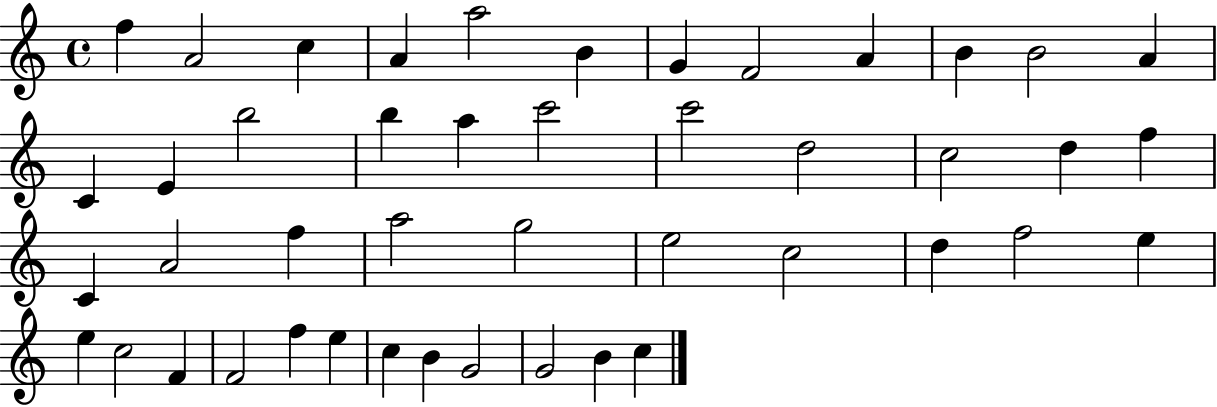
F5/q A4/h C5/q A4/q A5/h B4/q G4/q F4/h A4/q B4/q B4/h A4/q C4/q E4/q B5/h B5/q A5/q C6/h C6/h D5/h C5/h D5/q F5/q C4/q A4/h F5/q A5/h G5/h E5/h C5/h D5/q F5/h E5/q E5/q C5/h F4/q F4/h F5/q E5/q C5/q B4/q G4/h G4/h B4/q C5/q